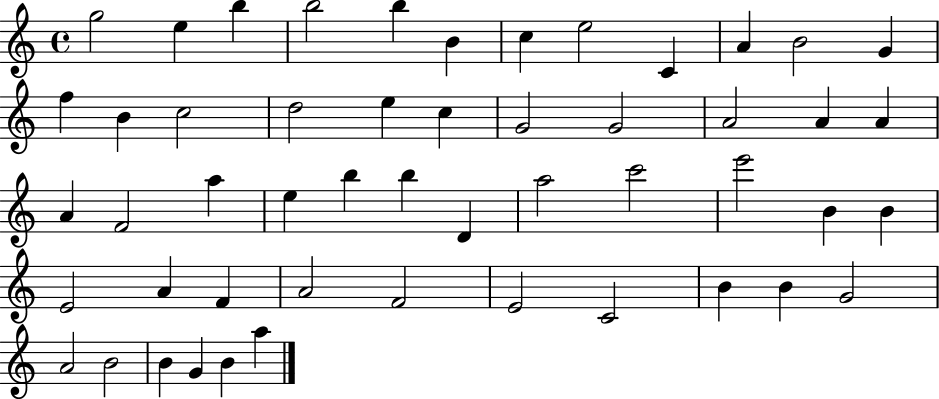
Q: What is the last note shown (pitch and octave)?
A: A5